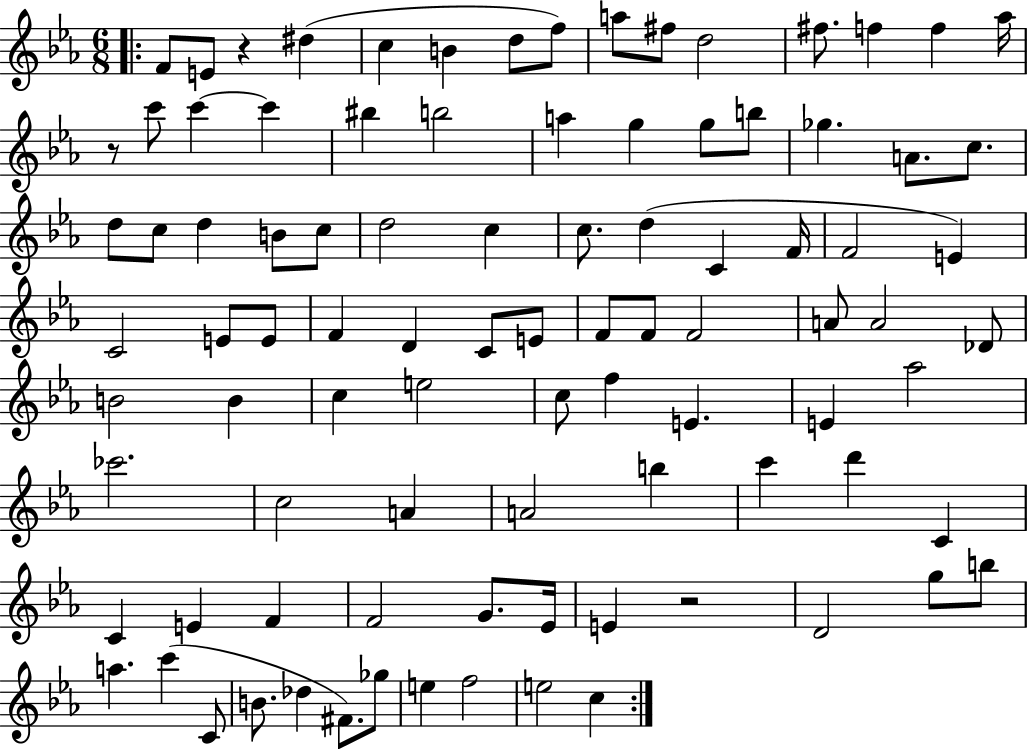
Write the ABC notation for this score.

X:1
T:
M:6/8
L:1/8
K:Eb
|: F =E z2 (^d2 | c2 =B2 d f) | =a ^f d4 | ^f3/2 =f2 =f2 a/2 |
z c' c'2- c'2 | ^b2 =b4 | =a2 g2 g =b | _g3 =A3/2 c3/2 |
d c d2 =B c | d4 c2 | c3/2 (d2 C2 F/2 | F4 =E2) |
C4 =E =E | F2 D2 C =E | F F F4 | =A =A4 _D |
=B4 =B2 | c2 =e4 | c f2 =E3 | =E2 a4 |
_c'6 | c4 =A2 | =A4 =b2 | c'2 d'2 C2 |
C2 =E2 F2 | F4 G3/2 E/2 | =E2 z4 | D4 g =b |
=a3 (c'2 C | =B3/2 _d2 ^F3/2) _g | =e2 f4 | =e4 c2 :|